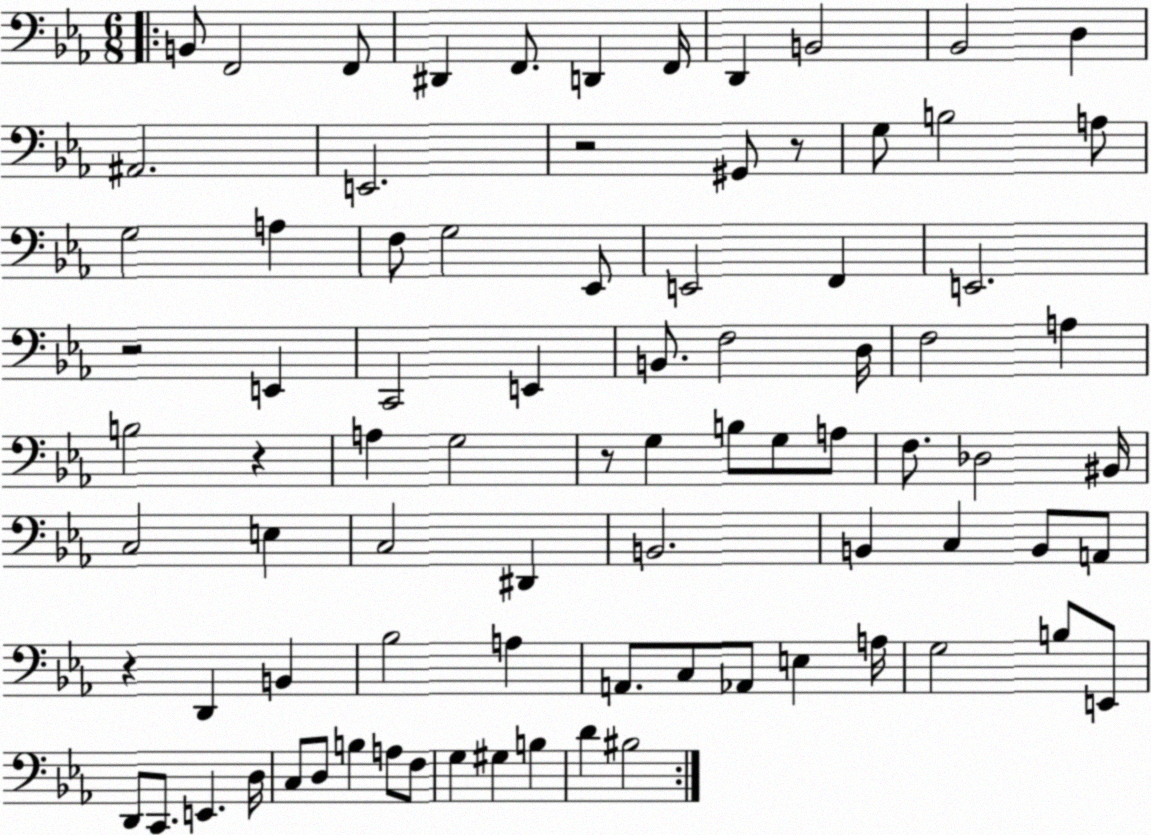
X:1
T:
M:6/8
L:1/8
K:Eb clef=bass
|: =B,, F,,4 F,, | ^D,,2 F,,3/2 =D,,2 F,,/2 | D,,2 =B,,4 | B,,4 D,2 |
^A,,6 | =E,,6 | z4 ^G,, z | G, =B,4 =A, |
G,4 =A,2 | F, G,4 E,, | =E,,4 F,,2 | =E,,6 |
z4 =E,,2 | C,,4 =E,,2 | =B,,3/2 F,4 D,/2 | F,4 =A,2 |
=B,4 z2 | =A,2 G,4 | z G,2 =B, G, =A, | F,3/2 _D,4 ^B,,/2 |
C,4 =E,2 | C,4 ^D,,2 | =B,,6 | =B,,2 C,2 =B,, =A,, |
z2 D,,2 =B,,2 | B,4 =A,2 | =A,,3/2 C, _A,, =E,2 =A,/2 | G,4 =B, =E,, |
D,, C,,3/2 =E,,3 D,/2 | C, D, =B,2 =A, F, | G,2 ^G,2 =B,2 | D2 ^B,4 :|